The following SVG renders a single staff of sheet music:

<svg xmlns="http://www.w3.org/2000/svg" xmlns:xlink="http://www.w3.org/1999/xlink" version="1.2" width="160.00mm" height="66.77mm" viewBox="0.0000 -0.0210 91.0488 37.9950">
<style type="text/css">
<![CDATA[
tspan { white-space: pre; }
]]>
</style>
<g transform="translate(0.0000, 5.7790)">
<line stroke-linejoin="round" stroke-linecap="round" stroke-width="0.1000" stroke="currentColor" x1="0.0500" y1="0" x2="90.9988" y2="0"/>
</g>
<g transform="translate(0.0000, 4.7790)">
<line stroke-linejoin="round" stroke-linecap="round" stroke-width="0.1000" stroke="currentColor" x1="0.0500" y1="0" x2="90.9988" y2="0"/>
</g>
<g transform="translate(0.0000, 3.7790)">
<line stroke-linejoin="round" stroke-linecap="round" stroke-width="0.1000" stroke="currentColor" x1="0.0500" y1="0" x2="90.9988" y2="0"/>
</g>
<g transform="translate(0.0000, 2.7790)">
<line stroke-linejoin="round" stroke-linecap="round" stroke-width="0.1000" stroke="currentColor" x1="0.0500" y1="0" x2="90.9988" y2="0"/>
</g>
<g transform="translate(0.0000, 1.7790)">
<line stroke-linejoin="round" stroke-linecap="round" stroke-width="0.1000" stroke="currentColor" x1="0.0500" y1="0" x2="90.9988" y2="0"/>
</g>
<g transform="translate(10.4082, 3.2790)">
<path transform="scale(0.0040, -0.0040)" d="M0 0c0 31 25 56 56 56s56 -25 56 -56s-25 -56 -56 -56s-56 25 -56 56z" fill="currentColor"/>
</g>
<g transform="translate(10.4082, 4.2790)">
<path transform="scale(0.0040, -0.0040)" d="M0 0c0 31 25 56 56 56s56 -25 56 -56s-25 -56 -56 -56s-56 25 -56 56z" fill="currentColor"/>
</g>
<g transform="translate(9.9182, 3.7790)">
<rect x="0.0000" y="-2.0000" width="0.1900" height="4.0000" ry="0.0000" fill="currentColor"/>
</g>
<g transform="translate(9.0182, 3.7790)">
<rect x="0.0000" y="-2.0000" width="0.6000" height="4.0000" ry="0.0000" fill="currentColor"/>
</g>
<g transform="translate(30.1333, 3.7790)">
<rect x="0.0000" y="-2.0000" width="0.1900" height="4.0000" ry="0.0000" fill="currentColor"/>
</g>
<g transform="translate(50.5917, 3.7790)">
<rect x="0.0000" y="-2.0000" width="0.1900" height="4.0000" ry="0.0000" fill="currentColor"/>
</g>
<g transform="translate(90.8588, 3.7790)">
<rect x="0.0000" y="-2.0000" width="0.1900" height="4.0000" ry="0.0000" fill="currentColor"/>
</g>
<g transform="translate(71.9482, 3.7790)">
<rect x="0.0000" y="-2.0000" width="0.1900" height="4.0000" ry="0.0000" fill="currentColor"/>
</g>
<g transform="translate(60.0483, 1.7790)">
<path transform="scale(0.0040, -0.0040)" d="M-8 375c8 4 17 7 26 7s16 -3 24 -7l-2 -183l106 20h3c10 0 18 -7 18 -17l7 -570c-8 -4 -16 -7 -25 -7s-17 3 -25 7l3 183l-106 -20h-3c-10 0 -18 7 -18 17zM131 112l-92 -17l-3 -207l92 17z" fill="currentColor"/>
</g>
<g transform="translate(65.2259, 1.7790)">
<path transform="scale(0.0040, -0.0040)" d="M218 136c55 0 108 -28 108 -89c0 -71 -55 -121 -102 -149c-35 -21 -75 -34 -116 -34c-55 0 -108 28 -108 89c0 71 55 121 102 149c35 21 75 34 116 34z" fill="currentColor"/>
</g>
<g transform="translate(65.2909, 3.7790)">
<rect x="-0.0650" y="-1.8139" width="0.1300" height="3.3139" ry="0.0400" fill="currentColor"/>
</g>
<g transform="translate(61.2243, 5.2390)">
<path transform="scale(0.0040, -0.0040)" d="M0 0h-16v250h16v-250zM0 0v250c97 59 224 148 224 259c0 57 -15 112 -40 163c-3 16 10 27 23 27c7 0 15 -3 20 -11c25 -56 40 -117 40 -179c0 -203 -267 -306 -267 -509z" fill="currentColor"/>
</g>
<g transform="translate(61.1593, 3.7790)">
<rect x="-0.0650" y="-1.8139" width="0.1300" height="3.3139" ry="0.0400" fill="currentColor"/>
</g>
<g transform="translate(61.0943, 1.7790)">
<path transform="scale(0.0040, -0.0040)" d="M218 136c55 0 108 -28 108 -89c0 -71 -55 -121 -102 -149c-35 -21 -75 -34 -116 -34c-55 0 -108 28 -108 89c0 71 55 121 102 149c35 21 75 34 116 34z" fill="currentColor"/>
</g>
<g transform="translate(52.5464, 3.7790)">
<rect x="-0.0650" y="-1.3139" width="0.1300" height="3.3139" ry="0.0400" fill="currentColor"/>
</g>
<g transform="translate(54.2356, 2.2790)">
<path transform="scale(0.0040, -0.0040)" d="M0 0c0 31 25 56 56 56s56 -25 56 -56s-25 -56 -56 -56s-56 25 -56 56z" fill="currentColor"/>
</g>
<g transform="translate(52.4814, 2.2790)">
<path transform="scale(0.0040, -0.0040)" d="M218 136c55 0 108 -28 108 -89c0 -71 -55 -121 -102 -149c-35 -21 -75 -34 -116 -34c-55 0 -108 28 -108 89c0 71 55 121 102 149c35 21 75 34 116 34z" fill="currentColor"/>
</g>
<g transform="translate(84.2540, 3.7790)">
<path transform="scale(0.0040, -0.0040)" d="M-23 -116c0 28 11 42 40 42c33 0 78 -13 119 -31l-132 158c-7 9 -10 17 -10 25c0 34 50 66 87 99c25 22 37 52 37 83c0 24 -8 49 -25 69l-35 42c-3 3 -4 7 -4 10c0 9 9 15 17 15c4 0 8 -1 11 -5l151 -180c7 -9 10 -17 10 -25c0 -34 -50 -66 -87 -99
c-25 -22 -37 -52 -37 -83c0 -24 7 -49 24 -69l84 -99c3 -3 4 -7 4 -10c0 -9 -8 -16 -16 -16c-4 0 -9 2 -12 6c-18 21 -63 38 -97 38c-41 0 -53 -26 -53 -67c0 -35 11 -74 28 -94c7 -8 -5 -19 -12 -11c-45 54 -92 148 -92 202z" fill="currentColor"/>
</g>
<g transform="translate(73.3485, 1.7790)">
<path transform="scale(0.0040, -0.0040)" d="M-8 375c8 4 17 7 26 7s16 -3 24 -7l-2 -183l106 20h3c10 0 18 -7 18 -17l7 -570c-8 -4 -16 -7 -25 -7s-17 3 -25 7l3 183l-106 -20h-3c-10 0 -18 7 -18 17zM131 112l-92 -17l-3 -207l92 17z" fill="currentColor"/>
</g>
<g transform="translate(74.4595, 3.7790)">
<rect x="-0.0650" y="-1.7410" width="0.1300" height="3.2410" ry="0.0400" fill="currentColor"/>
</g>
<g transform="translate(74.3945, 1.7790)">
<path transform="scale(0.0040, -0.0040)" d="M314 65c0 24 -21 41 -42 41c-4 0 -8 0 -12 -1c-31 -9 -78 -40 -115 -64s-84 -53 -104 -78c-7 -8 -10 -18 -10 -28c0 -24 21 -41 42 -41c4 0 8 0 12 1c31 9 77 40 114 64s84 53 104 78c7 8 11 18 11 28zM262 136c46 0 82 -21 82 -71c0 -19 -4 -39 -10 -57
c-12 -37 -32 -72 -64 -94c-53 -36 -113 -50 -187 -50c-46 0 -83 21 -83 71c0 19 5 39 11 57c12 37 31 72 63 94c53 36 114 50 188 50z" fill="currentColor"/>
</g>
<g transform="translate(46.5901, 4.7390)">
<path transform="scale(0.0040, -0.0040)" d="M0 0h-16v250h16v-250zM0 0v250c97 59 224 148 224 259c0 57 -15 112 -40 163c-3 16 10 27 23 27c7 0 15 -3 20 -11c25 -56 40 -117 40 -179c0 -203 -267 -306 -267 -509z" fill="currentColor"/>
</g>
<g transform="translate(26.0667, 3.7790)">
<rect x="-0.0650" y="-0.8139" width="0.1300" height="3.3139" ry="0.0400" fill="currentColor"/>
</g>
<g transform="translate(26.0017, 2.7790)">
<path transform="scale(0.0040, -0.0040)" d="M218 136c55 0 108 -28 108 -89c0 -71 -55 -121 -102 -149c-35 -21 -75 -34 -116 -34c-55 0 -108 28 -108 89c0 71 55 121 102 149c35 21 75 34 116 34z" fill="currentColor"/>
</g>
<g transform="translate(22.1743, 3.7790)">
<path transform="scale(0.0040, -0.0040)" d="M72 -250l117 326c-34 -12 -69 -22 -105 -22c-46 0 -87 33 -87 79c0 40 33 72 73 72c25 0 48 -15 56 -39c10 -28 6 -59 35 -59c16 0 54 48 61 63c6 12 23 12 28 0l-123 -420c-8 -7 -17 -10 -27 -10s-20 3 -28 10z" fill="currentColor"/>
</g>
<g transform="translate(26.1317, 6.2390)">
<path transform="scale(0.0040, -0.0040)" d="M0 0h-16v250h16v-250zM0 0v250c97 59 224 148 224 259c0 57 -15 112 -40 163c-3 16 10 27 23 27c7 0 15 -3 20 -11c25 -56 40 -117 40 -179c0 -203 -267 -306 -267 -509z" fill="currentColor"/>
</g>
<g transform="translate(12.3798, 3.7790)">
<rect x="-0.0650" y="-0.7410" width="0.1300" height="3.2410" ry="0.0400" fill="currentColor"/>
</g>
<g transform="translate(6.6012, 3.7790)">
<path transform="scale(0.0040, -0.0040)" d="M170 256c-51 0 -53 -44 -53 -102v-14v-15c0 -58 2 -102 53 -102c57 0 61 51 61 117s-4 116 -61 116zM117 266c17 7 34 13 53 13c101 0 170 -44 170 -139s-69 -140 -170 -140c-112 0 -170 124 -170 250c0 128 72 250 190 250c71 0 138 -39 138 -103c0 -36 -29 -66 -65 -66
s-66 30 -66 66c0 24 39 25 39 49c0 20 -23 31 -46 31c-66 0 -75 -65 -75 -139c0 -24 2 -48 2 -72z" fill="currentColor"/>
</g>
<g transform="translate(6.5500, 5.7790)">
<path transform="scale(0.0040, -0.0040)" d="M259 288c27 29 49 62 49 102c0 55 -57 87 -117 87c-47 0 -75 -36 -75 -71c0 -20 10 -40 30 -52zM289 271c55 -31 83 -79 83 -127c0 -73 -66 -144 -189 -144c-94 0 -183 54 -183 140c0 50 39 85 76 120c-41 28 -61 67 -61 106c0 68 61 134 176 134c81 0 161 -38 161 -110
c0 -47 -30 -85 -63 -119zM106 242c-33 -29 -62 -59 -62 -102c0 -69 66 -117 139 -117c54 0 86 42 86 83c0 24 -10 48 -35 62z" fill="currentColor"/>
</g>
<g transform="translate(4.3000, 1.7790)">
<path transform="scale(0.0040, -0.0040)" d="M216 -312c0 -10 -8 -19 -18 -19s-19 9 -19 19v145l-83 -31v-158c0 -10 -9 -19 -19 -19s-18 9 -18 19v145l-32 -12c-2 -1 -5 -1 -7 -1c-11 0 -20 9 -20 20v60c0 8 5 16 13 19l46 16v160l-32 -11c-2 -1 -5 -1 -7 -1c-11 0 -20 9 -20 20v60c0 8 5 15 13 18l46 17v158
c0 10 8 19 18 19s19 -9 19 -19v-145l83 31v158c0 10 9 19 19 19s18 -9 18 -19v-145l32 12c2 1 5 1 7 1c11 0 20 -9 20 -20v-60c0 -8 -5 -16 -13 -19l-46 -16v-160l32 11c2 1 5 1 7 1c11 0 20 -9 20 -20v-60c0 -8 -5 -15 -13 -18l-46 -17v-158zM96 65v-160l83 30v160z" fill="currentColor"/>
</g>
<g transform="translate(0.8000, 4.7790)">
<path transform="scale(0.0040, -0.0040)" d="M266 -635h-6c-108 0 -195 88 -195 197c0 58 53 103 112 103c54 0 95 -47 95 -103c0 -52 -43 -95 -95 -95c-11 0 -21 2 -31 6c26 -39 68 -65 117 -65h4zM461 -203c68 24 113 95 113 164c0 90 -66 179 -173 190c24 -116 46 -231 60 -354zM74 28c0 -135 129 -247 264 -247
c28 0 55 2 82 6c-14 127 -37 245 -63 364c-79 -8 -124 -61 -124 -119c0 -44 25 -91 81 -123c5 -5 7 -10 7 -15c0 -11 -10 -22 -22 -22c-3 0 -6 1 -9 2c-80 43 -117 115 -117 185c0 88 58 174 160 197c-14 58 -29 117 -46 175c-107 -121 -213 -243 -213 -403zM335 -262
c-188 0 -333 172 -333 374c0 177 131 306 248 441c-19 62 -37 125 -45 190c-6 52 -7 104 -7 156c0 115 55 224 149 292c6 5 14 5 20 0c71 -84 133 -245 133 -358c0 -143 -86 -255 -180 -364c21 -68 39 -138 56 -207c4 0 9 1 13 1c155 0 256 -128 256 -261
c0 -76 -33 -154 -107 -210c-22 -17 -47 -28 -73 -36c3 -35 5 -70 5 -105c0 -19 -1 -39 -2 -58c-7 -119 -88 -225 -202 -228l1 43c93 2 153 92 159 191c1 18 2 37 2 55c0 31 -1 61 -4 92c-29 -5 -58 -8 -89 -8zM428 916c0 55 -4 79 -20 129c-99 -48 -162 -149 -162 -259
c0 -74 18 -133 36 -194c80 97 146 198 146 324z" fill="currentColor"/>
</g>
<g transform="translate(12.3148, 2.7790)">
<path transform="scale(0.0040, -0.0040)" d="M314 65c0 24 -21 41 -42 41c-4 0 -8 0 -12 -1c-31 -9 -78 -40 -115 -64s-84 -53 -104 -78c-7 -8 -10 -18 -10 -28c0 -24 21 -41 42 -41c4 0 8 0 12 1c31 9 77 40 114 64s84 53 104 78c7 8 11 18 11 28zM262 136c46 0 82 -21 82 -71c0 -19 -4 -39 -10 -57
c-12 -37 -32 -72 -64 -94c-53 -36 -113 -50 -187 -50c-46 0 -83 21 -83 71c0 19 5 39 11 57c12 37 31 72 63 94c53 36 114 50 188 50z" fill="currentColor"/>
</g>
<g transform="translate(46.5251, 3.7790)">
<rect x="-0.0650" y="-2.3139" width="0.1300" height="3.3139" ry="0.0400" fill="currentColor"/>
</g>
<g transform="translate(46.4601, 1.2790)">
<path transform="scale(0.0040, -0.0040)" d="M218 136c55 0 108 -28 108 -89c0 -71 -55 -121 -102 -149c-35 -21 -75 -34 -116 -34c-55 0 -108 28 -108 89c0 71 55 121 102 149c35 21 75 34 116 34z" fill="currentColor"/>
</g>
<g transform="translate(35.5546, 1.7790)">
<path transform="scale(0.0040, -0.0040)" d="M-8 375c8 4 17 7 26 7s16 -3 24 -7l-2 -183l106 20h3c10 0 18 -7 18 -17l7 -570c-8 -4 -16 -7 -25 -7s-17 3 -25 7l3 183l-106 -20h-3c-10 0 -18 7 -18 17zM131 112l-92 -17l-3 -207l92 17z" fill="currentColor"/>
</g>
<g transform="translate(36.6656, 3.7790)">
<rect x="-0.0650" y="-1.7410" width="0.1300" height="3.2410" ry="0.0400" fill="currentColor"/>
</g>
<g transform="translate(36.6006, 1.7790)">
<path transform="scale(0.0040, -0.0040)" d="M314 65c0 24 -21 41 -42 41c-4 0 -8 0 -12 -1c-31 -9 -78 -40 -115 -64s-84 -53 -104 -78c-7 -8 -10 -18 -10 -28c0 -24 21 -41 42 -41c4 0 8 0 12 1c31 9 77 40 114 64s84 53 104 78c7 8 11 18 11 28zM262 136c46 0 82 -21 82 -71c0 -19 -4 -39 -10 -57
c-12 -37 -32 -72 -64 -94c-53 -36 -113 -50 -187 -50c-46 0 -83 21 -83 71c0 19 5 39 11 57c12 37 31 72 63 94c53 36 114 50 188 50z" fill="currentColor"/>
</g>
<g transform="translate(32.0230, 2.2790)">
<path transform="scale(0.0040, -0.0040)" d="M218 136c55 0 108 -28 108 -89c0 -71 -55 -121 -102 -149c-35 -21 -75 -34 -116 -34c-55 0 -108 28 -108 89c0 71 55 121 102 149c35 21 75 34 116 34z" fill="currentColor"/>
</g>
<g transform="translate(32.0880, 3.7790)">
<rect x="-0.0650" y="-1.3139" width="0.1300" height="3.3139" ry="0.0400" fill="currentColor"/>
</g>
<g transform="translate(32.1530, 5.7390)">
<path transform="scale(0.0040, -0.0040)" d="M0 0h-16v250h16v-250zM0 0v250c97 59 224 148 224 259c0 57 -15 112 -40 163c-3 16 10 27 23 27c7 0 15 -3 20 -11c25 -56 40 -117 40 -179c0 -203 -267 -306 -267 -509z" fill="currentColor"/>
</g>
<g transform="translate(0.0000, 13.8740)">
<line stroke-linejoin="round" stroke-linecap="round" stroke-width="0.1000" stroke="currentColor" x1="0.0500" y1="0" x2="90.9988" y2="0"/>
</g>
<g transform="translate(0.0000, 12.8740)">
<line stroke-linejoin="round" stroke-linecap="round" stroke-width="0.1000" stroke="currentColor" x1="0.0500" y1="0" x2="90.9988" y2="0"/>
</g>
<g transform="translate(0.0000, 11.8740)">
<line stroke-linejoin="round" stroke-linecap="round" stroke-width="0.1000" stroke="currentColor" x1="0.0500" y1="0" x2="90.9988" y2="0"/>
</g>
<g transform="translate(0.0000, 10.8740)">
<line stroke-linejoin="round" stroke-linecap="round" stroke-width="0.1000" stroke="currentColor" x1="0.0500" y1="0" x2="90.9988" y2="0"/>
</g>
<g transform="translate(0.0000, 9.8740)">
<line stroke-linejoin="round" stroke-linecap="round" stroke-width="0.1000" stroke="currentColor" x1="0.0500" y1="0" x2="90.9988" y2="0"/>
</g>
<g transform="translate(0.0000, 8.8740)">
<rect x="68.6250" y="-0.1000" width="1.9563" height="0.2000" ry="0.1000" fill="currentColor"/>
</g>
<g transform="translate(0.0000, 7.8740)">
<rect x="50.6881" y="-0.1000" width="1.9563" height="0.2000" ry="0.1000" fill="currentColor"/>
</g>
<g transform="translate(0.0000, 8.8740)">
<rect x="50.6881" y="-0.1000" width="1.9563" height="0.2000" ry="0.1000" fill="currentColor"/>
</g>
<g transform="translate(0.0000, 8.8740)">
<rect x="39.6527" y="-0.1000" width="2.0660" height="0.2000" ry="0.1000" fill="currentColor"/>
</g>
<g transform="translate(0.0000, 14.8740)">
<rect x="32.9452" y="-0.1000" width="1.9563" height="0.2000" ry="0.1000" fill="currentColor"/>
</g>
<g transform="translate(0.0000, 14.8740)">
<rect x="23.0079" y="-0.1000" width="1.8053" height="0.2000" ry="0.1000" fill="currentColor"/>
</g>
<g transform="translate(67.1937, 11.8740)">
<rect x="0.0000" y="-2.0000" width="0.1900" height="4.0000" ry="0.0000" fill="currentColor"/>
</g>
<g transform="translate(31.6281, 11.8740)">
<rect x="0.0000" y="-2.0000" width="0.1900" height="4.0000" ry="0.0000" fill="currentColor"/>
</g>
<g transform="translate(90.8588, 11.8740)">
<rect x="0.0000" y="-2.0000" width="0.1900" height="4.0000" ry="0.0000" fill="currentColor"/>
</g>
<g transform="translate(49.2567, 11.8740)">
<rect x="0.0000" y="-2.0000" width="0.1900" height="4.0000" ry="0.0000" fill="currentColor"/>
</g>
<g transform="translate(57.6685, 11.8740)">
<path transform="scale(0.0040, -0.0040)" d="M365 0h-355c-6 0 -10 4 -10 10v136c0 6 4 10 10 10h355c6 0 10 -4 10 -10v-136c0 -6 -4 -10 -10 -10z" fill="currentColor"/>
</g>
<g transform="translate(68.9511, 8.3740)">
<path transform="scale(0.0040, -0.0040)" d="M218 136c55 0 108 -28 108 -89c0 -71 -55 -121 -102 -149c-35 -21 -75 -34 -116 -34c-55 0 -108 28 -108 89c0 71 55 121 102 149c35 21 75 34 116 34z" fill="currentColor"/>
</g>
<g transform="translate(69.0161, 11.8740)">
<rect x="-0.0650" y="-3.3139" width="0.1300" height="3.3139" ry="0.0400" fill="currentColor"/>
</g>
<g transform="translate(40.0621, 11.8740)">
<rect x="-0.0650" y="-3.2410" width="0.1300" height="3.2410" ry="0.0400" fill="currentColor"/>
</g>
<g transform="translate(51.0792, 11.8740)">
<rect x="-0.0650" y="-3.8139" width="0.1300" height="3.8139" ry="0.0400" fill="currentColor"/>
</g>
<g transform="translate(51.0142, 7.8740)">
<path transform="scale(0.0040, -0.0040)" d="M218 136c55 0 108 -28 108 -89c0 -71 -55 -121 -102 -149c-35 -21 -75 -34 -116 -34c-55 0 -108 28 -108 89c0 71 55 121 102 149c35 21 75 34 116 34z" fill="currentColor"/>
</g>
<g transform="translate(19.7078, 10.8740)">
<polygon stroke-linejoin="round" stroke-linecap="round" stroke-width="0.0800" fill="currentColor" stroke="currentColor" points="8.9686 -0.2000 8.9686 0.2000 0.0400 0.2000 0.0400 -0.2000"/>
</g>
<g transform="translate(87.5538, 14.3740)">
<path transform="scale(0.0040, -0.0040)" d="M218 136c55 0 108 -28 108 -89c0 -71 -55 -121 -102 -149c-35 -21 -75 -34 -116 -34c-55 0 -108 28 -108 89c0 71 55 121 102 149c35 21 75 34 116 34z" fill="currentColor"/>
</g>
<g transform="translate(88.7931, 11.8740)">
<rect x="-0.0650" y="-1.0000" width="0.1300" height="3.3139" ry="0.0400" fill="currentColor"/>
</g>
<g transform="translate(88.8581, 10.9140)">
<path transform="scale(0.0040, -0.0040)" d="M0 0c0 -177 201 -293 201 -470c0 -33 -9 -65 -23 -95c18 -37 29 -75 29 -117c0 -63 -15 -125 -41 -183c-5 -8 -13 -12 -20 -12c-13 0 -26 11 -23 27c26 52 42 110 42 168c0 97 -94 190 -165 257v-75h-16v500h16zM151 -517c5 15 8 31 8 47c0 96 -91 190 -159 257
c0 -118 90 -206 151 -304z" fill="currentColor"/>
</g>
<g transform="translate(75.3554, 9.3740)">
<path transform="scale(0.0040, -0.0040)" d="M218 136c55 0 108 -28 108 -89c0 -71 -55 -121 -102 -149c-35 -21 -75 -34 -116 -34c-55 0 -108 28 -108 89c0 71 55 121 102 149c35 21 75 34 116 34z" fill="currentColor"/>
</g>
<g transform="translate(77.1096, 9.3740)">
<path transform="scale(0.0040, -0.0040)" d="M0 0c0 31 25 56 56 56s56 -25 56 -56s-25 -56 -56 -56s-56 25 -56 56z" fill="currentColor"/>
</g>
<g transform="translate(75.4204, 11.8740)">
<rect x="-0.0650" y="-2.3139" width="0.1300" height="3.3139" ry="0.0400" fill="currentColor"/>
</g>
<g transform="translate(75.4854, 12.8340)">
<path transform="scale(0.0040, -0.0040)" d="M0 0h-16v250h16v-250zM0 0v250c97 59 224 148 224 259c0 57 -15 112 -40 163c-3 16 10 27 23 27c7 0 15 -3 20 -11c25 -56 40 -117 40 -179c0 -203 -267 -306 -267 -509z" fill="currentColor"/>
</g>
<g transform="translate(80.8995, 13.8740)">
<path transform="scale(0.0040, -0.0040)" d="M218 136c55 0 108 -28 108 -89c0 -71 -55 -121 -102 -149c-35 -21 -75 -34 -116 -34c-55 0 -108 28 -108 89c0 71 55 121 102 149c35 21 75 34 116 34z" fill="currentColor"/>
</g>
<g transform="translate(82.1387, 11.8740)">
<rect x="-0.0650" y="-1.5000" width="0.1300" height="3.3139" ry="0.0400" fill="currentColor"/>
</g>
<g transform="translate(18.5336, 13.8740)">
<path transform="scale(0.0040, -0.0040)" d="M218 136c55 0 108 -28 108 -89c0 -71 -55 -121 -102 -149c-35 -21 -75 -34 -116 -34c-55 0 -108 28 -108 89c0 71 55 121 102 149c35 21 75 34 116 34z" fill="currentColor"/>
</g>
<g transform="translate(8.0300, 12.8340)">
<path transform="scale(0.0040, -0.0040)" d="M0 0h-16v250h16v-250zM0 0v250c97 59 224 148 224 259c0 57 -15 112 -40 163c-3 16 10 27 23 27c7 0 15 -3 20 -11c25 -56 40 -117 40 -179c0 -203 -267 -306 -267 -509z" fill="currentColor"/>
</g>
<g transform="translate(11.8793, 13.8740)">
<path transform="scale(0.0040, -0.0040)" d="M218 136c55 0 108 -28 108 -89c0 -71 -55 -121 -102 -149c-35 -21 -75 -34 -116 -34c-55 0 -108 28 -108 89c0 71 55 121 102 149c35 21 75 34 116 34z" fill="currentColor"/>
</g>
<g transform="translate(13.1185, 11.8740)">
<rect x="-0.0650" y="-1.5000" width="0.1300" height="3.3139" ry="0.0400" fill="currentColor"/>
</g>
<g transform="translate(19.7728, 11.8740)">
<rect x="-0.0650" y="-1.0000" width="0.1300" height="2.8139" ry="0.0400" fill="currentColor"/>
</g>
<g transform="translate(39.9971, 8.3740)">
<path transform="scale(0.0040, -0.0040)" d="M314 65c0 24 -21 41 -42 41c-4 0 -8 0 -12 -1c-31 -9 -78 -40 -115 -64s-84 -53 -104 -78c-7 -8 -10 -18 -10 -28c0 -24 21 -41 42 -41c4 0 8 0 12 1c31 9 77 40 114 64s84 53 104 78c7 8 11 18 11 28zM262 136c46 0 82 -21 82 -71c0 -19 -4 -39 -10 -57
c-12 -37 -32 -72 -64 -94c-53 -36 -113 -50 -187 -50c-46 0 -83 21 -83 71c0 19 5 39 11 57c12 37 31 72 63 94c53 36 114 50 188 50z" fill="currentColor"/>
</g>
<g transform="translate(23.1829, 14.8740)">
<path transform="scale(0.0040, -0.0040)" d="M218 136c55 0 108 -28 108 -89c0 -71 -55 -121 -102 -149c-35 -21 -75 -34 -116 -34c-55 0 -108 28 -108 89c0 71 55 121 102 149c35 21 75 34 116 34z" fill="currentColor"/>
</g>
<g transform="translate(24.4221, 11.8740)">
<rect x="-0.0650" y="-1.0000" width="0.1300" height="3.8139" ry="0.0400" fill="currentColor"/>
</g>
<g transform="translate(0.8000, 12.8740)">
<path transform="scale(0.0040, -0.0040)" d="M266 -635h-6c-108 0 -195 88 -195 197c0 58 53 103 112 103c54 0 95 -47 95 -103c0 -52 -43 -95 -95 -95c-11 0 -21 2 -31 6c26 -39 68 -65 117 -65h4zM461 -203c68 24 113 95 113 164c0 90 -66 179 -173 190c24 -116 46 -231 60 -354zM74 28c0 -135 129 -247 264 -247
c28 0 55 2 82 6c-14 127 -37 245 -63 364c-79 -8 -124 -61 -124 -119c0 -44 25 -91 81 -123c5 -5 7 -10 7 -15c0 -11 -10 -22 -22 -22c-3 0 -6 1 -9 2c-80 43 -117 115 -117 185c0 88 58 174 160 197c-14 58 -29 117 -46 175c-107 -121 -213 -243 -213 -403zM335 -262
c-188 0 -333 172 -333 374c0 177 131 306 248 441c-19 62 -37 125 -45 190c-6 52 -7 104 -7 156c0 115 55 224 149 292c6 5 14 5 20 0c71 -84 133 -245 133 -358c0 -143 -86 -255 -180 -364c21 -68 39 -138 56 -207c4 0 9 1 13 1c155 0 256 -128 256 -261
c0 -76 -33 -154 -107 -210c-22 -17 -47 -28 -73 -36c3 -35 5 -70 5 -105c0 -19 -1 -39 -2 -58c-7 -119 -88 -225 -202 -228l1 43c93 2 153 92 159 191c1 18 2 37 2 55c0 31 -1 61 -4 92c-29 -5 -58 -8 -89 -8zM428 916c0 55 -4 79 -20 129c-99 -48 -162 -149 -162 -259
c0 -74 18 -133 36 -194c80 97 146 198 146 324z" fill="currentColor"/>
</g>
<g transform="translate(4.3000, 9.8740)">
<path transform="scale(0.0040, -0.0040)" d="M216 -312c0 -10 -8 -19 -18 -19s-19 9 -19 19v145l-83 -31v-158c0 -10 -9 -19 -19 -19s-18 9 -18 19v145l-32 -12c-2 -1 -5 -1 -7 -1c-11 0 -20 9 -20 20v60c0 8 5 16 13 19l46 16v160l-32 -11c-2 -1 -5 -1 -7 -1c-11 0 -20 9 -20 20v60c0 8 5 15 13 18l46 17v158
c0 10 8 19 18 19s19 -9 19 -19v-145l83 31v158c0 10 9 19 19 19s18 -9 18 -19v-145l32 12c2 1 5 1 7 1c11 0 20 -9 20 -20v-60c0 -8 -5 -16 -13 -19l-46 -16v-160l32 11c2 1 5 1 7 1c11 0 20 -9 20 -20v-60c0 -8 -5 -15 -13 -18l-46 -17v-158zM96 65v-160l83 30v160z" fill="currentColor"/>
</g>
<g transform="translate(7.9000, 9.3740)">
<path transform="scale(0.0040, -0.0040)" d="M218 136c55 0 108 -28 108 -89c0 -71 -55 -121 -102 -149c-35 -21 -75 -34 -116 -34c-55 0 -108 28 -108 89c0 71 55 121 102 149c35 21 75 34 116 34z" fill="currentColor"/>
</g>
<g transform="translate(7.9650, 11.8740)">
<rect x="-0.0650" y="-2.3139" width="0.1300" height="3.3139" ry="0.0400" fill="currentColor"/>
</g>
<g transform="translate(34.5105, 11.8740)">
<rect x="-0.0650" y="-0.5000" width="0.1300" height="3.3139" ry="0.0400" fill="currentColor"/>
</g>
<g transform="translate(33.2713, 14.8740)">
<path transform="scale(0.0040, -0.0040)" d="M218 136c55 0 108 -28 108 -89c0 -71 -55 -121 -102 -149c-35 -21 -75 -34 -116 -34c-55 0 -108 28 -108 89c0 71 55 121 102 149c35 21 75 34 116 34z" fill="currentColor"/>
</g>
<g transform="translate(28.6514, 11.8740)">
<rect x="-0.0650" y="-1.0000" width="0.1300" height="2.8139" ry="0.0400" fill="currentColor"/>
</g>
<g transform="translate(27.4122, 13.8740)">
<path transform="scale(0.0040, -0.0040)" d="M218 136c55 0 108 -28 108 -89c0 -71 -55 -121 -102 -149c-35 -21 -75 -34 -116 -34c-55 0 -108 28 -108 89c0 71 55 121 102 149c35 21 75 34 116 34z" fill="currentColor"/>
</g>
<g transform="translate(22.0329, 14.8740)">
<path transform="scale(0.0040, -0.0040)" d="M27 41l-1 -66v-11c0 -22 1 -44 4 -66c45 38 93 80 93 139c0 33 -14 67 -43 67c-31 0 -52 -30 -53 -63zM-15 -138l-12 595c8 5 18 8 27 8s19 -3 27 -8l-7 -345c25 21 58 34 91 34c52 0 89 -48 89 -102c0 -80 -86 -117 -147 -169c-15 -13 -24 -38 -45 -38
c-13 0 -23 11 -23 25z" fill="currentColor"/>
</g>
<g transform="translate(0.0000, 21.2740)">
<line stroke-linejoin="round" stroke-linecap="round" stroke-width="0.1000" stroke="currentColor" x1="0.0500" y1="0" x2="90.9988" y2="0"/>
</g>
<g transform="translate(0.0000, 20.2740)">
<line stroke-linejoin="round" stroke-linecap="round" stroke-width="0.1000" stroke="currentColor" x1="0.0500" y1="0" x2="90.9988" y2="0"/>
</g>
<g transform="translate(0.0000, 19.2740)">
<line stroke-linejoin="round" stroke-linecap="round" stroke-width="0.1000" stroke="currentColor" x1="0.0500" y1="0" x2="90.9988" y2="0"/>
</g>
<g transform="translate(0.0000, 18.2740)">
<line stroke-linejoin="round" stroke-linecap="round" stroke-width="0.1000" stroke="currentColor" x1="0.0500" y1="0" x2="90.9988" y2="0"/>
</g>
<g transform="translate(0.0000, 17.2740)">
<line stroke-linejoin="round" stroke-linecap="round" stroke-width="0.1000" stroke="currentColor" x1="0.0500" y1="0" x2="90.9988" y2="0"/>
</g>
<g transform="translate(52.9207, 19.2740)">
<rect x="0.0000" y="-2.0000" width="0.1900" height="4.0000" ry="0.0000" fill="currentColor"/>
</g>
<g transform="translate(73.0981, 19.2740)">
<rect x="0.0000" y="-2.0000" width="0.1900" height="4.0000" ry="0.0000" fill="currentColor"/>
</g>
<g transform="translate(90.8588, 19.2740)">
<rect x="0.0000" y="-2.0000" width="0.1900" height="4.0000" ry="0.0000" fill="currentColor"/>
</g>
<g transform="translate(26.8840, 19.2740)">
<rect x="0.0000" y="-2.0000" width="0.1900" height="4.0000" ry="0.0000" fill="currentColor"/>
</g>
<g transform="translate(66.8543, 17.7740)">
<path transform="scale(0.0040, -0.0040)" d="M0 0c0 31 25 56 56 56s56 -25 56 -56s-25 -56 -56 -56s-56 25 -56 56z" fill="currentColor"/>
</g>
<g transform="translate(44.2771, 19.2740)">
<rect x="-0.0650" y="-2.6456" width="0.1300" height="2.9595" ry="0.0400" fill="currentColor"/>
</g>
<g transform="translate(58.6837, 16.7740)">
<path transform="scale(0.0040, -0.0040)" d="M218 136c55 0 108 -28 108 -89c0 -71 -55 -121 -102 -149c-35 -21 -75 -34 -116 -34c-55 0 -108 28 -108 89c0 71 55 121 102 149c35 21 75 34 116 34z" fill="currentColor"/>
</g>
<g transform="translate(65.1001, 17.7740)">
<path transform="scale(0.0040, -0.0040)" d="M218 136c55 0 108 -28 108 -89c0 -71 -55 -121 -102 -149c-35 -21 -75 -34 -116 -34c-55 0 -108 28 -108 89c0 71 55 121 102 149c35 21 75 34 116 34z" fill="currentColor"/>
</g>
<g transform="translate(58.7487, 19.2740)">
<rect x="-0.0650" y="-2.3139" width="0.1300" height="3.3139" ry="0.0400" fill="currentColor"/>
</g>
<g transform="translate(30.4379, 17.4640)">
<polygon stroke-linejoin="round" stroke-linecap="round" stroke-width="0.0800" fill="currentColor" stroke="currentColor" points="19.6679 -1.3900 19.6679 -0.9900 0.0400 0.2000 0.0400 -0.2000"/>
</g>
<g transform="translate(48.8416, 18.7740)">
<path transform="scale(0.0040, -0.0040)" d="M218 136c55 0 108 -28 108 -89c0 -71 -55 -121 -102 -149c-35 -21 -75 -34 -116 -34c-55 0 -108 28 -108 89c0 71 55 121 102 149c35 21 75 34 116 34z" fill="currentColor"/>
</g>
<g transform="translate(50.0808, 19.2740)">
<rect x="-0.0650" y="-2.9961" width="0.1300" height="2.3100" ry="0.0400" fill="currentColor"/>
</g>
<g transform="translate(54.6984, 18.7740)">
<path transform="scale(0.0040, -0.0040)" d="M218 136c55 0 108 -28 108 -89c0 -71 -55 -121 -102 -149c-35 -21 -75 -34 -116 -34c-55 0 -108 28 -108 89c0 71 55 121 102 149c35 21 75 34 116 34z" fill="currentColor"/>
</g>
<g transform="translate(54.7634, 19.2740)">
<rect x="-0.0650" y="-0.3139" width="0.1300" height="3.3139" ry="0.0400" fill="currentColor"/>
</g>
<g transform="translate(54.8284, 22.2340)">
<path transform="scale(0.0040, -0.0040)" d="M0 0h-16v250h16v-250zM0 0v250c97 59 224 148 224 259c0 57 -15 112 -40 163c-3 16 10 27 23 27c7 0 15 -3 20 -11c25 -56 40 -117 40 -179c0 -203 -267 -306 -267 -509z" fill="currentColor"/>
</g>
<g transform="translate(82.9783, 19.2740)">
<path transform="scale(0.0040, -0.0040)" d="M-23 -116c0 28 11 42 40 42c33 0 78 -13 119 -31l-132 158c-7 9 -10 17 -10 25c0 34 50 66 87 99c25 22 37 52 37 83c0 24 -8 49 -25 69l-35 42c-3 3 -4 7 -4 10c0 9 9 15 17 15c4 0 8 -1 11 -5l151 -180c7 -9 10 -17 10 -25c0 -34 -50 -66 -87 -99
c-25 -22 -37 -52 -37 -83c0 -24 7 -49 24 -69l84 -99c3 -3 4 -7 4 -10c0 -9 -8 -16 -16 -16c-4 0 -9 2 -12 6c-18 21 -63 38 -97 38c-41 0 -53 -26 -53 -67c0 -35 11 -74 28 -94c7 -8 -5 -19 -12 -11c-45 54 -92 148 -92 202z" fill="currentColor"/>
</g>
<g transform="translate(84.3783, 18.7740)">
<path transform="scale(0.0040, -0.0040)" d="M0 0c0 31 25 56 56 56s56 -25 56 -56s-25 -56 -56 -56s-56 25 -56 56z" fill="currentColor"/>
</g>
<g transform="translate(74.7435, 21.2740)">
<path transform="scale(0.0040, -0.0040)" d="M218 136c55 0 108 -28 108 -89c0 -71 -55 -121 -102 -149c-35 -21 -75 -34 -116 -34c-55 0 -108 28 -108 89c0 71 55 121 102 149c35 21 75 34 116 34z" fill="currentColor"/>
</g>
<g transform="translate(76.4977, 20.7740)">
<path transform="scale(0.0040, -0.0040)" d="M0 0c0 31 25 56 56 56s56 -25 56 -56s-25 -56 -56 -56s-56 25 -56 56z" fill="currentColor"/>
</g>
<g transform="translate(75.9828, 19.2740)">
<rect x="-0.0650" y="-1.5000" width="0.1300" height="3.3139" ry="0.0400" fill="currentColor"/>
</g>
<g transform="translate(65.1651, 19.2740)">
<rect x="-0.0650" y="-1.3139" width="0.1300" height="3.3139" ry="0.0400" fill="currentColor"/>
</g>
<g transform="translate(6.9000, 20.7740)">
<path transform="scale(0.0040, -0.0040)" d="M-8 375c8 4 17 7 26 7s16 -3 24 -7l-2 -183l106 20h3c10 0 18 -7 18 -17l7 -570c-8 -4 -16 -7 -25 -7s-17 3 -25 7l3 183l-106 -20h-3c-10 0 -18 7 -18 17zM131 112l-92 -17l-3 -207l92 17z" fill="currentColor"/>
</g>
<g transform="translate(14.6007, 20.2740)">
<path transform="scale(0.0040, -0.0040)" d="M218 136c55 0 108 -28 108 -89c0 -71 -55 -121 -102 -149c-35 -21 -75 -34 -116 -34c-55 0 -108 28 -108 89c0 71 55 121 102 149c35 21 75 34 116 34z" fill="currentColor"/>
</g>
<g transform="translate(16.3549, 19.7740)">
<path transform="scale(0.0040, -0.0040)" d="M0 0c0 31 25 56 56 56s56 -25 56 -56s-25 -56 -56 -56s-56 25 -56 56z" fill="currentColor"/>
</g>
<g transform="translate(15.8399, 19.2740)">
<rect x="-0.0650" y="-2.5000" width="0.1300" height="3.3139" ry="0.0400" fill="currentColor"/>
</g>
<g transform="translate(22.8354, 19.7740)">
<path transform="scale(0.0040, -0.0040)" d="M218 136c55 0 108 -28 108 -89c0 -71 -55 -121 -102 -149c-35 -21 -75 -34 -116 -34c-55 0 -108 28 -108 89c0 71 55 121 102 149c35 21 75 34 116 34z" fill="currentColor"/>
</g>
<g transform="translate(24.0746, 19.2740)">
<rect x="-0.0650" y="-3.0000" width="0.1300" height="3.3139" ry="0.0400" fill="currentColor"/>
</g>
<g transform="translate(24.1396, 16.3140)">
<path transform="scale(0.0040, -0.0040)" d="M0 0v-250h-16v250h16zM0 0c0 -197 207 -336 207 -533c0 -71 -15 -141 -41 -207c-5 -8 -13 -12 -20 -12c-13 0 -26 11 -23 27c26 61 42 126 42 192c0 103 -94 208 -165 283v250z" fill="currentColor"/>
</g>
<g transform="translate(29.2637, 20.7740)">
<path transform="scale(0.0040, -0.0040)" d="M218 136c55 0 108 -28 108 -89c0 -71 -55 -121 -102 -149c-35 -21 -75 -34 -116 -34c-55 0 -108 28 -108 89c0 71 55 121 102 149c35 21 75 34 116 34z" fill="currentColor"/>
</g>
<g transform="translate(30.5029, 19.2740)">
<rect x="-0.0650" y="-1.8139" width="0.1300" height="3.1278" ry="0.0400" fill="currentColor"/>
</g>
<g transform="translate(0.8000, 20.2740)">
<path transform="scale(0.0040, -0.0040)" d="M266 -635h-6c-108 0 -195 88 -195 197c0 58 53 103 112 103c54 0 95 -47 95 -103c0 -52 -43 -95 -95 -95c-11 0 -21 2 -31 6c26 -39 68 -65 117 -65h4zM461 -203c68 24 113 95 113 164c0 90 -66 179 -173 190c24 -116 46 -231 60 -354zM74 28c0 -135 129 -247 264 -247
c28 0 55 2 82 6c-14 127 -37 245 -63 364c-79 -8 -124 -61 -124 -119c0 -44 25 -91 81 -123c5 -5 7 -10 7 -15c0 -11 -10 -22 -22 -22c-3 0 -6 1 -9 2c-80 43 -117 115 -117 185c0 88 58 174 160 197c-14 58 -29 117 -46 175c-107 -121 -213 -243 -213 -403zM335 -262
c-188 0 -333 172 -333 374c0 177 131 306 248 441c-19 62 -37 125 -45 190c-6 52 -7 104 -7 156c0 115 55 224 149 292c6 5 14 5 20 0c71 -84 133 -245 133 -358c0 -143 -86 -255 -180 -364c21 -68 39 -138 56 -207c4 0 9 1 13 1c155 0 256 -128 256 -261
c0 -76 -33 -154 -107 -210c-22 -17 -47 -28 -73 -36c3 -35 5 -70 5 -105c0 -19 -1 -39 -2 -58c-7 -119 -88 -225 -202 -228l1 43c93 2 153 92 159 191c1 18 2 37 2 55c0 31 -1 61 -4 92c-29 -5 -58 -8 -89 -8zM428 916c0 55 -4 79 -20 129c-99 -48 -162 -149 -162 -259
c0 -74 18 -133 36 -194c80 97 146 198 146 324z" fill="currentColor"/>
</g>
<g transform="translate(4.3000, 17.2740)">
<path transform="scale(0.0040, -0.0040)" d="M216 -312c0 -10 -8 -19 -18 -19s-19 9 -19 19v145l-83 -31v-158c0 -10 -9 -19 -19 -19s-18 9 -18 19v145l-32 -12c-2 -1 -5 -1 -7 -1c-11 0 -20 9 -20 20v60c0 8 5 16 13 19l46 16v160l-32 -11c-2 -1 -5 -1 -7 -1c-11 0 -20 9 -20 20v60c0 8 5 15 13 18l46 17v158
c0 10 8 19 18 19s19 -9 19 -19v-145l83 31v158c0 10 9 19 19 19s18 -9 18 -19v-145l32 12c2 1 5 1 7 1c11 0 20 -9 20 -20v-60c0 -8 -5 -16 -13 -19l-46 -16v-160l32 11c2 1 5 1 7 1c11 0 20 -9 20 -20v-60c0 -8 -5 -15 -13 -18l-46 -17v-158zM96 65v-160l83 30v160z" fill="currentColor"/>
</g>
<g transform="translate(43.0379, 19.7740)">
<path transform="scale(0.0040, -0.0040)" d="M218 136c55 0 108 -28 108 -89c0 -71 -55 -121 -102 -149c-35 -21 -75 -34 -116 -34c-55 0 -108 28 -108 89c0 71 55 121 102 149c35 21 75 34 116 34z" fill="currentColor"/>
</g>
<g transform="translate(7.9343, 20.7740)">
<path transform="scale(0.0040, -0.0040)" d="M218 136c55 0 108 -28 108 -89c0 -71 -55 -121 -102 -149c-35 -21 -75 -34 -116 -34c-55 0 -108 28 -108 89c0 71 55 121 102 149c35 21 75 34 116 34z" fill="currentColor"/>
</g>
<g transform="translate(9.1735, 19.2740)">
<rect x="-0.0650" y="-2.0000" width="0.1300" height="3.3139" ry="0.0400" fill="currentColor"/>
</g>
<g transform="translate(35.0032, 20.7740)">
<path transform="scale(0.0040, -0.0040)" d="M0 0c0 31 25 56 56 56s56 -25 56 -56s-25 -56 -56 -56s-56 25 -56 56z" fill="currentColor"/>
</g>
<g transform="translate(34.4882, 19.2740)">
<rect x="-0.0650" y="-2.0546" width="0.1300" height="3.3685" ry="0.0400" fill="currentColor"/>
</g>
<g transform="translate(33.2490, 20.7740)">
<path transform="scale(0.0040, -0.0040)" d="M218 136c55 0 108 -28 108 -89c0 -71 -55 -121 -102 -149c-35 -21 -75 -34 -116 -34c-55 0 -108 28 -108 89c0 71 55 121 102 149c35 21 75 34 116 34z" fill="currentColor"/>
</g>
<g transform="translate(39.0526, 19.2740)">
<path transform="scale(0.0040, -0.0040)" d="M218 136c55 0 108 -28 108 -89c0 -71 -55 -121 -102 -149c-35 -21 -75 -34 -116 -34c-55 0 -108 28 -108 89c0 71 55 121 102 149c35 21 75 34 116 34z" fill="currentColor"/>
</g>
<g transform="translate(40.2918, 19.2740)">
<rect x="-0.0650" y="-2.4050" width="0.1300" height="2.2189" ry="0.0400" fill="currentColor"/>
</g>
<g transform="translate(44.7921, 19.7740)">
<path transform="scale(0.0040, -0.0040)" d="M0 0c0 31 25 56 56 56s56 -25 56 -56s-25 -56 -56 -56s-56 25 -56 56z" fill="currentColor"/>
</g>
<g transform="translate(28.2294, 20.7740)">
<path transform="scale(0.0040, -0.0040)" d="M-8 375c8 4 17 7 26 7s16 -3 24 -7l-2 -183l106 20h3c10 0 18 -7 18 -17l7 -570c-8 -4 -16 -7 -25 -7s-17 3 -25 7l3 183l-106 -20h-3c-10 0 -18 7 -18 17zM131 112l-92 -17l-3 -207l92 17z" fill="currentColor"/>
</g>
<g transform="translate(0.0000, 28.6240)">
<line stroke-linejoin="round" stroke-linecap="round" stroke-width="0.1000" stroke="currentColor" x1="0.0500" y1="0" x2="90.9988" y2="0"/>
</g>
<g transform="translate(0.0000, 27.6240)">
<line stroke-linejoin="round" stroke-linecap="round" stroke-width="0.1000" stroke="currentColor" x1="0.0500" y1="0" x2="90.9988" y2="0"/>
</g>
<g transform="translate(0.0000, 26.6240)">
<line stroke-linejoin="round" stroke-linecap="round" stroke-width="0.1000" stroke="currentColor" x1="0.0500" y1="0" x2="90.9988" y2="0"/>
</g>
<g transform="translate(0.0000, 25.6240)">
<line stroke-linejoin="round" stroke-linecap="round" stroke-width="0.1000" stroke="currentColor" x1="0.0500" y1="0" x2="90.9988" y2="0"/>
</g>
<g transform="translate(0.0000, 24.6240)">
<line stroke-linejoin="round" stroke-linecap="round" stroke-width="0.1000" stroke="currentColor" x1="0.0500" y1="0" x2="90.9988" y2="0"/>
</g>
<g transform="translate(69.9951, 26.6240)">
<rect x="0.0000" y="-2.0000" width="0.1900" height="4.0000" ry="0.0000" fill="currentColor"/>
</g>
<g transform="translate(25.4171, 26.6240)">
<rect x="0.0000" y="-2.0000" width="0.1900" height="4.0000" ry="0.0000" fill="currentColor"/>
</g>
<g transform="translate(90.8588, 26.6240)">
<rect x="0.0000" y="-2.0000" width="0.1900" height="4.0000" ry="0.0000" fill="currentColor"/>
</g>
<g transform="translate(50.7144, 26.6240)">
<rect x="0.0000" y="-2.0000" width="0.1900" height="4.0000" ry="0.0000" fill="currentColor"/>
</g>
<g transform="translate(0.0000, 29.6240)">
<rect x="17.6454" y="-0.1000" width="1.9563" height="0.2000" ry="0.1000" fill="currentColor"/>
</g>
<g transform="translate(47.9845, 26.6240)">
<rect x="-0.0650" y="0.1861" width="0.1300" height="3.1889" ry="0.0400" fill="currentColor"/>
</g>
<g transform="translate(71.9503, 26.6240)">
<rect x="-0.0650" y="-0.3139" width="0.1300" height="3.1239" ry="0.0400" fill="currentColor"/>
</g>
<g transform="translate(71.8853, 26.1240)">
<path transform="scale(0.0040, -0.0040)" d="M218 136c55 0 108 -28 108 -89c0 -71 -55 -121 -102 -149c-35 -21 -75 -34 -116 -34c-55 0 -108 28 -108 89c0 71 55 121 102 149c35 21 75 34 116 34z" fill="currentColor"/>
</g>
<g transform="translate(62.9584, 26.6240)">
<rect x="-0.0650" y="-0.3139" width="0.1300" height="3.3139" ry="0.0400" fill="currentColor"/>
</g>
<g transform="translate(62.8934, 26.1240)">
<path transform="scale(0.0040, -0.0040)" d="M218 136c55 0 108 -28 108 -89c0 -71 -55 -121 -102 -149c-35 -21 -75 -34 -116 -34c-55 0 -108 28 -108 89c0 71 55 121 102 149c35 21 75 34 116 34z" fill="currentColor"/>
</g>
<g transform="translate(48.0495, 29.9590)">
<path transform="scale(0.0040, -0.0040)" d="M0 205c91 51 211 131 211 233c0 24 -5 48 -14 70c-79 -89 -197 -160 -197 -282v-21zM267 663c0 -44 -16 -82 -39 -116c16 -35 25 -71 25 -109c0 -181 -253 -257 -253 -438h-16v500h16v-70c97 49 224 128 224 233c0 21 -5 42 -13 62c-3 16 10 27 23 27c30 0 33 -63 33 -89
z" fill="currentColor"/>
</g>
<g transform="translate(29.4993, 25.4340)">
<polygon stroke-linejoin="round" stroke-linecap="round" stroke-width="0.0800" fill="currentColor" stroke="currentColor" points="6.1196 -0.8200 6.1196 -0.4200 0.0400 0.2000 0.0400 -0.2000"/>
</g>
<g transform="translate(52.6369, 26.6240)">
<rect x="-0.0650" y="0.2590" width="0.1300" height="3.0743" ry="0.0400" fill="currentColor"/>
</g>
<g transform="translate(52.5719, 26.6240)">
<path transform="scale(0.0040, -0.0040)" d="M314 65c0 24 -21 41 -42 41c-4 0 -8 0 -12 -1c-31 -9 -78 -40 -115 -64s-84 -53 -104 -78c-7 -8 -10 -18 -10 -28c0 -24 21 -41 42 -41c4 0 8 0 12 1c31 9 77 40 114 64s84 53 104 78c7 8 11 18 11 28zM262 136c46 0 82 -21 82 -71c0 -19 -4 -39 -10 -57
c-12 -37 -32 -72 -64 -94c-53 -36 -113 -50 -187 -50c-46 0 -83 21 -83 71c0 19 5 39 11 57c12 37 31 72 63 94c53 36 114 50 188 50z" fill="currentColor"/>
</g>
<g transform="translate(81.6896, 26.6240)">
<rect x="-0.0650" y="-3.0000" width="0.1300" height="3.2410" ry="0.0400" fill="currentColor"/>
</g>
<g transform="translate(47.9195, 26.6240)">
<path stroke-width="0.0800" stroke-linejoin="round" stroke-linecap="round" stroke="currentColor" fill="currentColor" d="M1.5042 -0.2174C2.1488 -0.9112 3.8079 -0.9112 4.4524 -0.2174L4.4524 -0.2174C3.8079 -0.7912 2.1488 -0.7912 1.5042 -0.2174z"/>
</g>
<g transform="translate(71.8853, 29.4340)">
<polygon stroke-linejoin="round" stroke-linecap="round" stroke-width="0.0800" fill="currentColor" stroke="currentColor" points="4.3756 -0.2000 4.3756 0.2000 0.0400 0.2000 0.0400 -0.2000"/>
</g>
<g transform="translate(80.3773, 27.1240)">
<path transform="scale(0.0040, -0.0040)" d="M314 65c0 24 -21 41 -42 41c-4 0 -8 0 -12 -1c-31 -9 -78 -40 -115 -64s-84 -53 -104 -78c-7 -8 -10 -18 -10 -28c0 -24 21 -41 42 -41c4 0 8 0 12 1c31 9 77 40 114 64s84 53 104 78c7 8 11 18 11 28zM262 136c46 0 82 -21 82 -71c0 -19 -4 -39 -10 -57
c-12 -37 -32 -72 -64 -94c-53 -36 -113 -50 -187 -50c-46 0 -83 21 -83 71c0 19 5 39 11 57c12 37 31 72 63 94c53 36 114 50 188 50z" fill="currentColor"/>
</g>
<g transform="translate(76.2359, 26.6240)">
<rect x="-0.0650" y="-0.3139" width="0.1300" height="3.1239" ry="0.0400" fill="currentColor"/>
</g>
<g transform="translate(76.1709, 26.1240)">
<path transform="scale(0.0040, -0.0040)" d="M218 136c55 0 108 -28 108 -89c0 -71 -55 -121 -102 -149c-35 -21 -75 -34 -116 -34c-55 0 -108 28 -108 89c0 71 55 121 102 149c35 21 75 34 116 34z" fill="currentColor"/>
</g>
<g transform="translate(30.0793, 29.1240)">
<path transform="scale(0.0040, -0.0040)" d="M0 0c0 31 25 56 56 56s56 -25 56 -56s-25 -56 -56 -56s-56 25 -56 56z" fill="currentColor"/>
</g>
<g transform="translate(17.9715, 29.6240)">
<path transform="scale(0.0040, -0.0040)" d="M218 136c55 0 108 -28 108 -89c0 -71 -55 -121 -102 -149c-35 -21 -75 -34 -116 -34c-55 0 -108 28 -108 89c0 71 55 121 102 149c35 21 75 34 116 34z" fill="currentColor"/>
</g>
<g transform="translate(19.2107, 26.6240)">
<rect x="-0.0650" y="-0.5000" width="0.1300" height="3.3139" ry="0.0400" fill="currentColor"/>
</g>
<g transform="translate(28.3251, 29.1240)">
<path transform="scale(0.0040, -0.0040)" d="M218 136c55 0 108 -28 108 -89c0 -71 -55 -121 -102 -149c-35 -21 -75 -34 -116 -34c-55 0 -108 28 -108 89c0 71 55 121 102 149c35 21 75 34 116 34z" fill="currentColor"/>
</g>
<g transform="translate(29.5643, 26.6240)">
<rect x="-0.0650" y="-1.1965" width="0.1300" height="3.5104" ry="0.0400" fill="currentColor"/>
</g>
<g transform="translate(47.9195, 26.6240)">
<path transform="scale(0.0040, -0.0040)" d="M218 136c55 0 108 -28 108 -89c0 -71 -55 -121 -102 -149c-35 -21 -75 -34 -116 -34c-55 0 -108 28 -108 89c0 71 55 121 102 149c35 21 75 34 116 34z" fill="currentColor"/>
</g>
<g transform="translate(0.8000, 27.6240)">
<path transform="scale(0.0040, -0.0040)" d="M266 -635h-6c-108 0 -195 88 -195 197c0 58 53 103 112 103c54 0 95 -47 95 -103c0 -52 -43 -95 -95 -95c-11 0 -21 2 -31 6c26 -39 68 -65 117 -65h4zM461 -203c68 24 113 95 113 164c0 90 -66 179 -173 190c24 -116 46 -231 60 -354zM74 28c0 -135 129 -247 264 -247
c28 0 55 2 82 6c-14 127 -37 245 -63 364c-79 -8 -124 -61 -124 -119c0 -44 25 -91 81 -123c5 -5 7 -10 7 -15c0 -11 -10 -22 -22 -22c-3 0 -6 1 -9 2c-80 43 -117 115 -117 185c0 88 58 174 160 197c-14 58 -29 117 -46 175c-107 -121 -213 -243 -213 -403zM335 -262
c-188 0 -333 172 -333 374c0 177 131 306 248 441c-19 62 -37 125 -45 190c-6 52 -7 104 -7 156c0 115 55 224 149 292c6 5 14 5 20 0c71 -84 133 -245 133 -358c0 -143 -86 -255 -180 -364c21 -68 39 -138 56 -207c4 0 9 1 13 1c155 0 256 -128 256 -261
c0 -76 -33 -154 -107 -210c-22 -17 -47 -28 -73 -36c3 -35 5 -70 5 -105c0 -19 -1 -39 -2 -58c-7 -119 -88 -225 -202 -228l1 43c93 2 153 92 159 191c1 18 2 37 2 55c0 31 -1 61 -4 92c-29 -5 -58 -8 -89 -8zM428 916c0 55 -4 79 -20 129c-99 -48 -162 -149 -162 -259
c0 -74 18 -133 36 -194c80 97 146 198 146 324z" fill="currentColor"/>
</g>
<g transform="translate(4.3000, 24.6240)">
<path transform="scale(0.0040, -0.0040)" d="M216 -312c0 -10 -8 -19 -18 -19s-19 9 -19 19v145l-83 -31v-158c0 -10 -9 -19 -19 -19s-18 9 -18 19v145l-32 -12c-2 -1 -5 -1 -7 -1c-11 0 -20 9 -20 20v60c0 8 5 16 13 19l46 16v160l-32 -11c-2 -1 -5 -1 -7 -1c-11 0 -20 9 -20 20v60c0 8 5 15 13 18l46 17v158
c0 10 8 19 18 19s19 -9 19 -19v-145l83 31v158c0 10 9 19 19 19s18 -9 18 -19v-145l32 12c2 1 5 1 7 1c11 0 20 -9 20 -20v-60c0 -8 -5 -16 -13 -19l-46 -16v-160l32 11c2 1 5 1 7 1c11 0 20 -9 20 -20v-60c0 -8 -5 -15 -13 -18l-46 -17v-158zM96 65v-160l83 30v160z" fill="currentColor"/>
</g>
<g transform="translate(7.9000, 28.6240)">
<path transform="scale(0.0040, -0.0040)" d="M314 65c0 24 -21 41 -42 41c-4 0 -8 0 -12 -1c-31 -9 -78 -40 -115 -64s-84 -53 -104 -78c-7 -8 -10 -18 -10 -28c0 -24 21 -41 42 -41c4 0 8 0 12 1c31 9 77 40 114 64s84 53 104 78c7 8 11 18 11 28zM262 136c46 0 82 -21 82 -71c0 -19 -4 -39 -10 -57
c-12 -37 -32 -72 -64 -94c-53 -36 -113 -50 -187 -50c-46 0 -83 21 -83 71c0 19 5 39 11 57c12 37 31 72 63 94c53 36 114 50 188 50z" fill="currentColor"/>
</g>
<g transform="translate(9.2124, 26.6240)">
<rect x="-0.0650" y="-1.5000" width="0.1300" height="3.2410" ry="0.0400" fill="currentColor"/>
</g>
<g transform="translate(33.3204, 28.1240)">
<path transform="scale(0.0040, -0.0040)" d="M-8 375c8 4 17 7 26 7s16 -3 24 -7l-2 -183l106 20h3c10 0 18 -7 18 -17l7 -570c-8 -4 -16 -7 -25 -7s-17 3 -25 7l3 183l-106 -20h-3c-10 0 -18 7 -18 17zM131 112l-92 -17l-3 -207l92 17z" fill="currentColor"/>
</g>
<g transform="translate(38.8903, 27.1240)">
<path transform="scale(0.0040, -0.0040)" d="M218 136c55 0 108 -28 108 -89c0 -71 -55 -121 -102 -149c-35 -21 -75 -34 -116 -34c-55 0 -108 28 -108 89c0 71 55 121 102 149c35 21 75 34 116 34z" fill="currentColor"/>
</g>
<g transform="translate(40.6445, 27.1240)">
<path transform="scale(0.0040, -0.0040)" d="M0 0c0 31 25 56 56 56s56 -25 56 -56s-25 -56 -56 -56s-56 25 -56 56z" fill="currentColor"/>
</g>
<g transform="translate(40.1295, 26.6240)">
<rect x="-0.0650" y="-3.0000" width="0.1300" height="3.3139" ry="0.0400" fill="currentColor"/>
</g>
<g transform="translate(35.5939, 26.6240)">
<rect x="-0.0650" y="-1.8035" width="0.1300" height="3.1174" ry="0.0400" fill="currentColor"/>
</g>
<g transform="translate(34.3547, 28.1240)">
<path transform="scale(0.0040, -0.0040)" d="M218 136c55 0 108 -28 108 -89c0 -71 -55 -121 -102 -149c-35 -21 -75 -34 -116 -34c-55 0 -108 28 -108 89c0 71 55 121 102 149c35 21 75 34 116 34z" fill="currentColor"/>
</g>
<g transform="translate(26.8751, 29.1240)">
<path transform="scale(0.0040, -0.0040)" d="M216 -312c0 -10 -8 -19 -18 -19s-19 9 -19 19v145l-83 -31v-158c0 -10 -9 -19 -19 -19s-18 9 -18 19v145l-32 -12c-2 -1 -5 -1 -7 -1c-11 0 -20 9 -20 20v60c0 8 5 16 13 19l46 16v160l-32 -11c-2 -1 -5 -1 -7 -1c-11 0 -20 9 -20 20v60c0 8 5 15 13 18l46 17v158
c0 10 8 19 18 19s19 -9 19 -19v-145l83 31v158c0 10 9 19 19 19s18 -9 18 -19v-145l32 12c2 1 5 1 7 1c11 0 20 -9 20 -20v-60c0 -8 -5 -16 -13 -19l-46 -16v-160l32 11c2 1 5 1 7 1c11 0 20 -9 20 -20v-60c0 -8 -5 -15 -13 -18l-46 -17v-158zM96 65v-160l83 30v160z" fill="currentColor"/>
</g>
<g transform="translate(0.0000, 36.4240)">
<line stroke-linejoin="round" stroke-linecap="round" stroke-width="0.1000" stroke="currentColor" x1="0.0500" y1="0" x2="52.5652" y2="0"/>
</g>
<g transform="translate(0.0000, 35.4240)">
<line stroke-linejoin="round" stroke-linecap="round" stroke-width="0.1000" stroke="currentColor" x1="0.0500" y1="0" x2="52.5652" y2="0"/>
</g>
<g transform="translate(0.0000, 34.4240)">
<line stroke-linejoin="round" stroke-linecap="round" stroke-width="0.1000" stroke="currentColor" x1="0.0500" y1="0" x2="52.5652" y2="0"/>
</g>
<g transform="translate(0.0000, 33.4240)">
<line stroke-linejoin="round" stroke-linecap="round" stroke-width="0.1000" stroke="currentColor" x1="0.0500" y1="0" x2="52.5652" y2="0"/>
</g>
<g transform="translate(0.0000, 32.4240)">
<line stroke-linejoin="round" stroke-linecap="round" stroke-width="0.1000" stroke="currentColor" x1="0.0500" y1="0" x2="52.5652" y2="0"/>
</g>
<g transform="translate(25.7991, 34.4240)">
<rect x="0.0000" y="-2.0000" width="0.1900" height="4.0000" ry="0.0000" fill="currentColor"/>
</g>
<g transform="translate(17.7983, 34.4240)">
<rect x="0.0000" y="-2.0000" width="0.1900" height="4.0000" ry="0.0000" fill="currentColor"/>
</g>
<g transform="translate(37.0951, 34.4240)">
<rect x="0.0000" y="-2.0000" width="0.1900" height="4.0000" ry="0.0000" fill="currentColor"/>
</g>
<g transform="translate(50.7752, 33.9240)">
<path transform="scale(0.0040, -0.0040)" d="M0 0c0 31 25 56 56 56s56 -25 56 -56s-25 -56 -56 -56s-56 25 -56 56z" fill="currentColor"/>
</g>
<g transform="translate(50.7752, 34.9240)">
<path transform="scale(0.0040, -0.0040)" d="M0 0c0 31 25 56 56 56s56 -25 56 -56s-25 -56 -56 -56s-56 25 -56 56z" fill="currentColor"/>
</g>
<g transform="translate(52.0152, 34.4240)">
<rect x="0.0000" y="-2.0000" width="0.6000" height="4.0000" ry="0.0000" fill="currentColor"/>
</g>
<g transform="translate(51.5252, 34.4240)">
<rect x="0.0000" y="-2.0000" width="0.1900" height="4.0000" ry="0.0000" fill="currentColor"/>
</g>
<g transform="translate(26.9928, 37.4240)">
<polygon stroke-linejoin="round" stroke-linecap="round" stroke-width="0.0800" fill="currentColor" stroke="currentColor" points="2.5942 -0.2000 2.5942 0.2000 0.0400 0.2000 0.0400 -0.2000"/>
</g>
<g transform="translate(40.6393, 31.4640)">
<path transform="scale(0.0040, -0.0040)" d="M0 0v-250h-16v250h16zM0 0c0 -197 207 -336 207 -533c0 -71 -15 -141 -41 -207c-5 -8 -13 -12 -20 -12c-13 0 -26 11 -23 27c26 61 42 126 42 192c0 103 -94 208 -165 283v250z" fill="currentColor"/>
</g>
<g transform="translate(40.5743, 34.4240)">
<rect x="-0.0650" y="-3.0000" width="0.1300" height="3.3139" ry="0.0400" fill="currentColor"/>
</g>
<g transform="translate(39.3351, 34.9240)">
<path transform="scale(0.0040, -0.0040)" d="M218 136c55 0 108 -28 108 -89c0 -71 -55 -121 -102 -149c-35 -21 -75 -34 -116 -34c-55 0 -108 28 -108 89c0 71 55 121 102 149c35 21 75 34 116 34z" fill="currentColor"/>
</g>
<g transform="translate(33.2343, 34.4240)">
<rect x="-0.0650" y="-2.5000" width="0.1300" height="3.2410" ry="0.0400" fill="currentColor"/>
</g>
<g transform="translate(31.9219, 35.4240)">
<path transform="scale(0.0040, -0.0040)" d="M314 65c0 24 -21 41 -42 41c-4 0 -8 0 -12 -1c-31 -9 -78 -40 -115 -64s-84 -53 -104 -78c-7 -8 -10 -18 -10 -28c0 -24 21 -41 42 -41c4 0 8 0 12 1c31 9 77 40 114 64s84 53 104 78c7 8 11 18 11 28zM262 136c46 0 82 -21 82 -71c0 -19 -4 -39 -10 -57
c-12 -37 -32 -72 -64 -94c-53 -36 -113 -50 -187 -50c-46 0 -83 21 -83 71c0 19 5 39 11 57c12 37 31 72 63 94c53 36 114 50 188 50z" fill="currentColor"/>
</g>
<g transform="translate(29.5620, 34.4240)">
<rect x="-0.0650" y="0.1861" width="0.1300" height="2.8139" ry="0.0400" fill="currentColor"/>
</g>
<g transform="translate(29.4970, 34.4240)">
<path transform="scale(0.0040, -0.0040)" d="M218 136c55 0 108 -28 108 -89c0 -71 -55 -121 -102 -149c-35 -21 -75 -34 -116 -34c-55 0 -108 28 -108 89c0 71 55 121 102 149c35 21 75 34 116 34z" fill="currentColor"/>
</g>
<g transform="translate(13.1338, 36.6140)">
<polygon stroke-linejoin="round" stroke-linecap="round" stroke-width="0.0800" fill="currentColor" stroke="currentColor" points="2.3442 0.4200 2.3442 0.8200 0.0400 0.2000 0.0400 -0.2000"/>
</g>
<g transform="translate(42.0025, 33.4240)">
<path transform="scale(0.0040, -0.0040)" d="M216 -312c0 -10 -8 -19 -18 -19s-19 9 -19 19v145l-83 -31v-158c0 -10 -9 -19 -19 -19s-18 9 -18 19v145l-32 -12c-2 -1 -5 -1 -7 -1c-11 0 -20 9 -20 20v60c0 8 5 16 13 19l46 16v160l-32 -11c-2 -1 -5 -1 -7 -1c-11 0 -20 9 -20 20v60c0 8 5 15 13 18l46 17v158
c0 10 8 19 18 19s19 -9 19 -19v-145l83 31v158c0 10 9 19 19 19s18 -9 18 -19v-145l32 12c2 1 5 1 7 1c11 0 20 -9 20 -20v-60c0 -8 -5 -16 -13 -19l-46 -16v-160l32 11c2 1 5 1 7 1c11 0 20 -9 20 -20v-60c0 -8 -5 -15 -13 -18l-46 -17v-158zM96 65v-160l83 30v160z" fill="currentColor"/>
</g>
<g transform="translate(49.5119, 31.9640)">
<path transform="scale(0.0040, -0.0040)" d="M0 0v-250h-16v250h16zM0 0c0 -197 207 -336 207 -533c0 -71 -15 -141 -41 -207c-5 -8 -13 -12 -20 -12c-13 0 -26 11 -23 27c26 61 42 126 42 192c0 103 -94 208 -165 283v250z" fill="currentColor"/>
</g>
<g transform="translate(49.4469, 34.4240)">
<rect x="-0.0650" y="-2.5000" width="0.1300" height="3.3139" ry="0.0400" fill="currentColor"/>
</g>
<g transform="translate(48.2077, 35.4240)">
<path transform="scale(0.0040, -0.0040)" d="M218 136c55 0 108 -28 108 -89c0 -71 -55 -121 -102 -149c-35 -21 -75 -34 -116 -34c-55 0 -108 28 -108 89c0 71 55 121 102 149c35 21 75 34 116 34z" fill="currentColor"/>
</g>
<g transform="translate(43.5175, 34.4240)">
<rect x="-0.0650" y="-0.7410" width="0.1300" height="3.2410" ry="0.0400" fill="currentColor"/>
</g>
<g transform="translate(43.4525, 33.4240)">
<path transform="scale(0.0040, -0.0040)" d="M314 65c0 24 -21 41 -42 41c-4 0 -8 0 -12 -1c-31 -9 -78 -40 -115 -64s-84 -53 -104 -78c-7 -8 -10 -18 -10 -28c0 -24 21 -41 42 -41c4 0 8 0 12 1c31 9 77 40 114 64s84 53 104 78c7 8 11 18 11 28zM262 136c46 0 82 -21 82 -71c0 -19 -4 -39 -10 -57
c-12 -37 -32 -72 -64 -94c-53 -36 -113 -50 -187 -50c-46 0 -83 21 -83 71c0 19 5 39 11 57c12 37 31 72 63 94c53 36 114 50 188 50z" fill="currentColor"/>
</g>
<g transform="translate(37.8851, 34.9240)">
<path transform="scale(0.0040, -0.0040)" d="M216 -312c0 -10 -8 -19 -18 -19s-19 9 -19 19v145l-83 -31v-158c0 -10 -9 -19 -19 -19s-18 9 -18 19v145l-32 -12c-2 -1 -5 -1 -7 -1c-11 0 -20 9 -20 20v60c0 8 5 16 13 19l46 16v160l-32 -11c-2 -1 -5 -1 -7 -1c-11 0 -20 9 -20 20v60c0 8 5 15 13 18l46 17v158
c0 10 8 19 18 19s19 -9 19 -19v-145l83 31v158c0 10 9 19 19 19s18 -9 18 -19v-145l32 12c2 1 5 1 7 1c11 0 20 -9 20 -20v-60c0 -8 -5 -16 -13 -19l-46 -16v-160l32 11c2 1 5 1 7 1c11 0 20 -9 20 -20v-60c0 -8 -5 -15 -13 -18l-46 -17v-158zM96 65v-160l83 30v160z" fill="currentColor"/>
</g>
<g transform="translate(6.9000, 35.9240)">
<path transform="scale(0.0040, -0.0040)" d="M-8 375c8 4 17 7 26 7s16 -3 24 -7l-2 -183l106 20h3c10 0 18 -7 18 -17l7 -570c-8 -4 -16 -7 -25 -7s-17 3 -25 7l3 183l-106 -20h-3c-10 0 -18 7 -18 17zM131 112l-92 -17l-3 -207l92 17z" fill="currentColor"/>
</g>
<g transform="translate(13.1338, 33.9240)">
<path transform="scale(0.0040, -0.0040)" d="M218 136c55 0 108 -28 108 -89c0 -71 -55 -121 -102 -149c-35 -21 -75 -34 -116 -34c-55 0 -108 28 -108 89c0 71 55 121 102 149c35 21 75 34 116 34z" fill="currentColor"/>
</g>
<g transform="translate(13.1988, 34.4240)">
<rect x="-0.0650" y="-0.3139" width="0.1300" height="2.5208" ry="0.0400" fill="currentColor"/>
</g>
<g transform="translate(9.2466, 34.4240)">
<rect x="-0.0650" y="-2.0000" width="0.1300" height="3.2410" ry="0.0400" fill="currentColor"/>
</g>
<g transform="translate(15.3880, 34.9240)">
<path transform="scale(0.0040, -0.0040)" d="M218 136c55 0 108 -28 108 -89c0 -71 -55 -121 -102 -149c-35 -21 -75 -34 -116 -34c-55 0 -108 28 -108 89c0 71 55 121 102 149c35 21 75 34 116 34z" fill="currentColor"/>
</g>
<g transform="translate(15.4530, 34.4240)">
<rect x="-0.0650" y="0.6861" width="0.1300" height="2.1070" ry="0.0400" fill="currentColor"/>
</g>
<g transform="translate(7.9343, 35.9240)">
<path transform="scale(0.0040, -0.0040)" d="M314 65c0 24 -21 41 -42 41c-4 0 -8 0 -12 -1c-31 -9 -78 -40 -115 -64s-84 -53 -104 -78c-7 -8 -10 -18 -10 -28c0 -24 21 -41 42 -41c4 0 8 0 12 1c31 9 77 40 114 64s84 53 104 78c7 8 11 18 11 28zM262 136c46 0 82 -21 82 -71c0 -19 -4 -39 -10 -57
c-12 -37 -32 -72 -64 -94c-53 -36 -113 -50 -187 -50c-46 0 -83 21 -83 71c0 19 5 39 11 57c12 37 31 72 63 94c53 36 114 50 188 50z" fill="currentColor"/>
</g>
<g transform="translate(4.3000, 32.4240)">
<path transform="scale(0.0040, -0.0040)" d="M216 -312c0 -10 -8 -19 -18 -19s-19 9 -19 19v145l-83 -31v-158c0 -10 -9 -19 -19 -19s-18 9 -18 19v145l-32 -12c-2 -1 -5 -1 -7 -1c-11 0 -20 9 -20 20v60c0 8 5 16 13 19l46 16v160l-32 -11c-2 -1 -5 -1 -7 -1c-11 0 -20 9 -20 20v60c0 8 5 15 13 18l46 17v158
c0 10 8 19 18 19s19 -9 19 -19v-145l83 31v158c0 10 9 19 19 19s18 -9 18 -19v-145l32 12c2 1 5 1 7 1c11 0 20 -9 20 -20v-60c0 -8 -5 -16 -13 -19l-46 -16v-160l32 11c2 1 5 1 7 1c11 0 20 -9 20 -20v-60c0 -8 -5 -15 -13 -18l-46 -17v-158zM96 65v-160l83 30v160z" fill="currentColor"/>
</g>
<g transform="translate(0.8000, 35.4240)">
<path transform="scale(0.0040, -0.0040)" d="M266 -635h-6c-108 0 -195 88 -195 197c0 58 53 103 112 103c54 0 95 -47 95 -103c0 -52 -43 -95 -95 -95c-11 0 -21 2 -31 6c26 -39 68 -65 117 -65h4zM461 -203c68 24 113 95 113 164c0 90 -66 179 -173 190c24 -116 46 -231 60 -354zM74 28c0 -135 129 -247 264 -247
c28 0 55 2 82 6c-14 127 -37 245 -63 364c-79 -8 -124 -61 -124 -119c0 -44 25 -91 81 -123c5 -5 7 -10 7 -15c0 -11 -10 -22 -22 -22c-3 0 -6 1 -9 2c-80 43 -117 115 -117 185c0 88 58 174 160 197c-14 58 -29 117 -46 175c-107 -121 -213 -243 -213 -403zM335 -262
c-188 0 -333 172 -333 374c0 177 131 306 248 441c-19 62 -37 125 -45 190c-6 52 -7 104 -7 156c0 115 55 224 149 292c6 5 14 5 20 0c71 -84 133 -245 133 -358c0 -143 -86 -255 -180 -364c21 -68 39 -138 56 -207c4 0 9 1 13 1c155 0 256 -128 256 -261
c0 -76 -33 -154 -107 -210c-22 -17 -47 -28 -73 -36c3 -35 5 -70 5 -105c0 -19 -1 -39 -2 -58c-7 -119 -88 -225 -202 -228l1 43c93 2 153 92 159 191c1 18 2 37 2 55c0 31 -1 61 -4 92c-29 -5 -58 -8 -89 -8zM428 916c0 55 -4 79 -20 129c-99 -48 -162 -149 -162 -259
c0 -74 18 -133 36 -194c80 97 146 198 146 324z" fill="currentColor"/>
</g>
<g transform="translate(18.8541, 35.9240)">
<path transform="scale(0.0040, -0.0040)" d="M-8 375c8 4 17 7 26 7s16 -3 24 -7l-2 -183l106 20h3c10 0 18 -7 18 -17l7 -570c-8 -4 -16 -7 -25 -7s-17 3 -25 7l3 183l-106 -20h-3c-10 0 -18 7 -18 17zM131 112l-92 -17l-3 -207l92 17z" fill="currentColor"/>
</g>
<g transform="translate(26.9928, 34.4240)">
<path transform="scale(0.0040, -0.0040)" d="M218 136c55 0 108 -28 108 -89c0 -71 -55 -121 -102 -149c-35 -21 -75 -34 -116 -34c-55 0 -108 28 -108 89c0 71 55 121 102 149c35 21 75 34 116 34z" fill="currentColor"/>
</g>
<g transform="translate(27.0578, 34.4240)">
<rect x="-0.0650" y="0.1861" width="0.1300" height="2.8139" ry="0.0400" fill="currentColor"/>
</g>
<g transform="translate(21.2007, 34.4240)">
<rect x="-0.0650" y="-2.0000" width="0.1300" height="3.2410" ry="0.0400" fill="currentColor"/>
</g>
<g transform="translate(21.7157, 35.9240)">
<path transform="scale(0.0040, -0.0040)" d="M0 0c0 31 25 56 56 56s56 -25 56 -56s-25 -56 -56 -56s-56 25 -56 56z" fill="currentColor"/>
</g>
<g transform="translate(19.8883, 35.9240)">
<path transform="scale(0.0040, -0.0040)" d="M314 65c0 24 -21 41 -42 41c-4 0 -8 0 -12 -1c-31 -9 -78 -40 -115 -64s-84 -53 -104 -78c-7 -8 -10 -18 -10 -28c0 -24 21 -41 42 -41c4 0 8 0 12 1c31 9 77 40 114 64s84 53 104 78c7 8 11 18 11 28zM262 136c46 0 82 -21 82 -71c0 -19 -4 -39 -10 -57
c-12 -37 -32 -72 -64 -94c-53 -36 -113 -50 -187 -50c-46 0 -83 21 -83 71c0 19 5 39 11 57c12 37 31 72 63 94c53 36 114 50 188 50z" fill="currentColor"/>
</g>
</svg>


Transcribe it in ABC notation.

X:1
T:
M:6/8
L:1/8
K:G
|: d4 z d | e =f4 g | e3 =f =f2 | =f4 z2 |
g E2 E _C E | C2 b4 | c'2 z4 | b2 g3/2 E2 D/2 |
=F2 G3 A | =F =F3/2 B A3/2 c | c g2 e3 | E3 z3 |
E4 C2 | ^D3/2 =F A3 B/2- | B4 c2 | c c A4 |
=F4 c A | =F6 | B B G4 | ^A ^d4 G :|